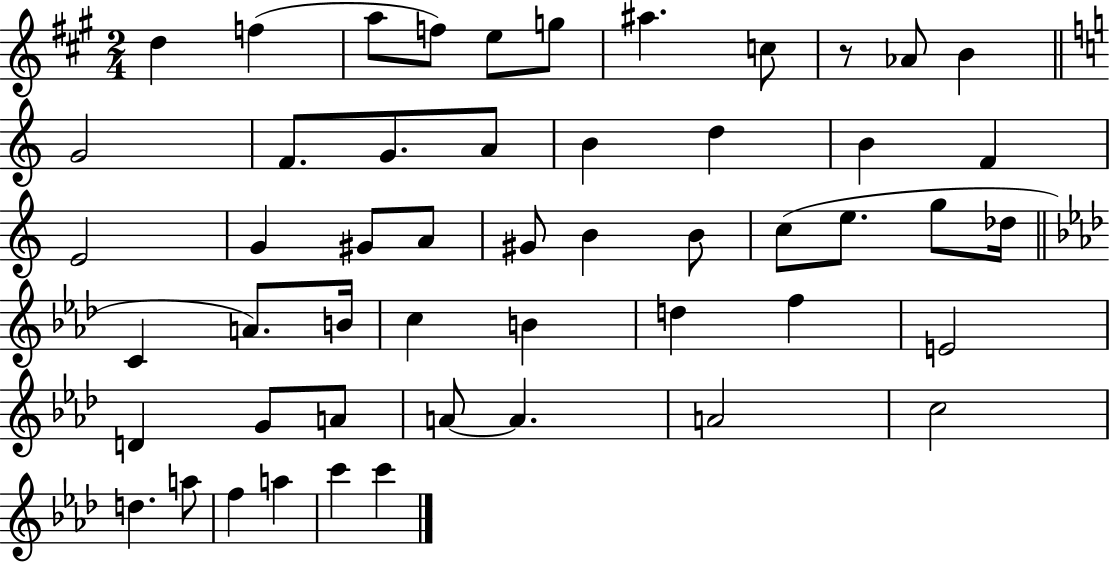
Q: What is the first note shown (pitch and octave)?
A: D5